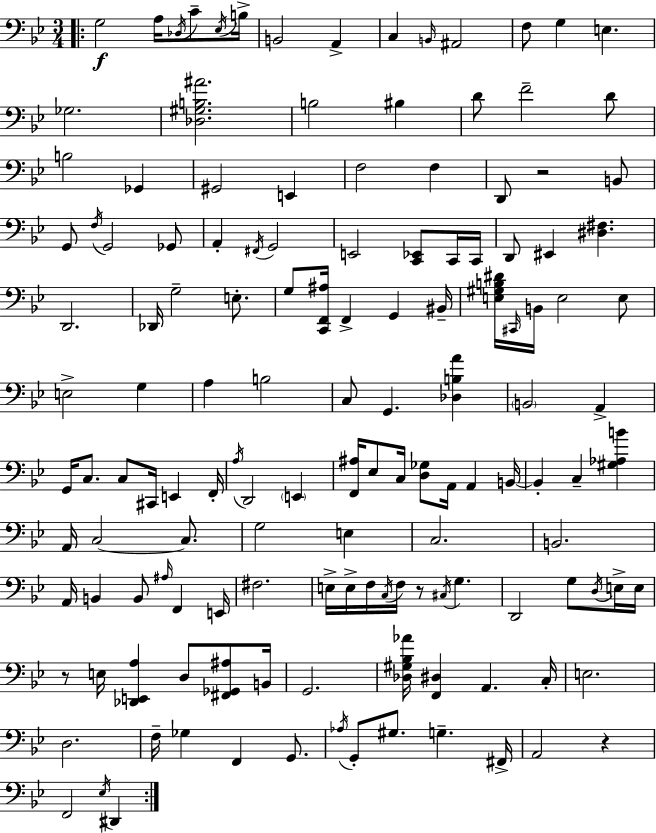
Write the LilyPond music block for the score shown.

{
  \clef bass
  \numericTimeSignature
  \time 3/4
  \key g \minor
  \repeat volta 2 { \bar ".|:" g2\f a16 \acciaccatura { des16 } c'8-- \acciaccatura { ees16 } b16-> | b,2 a,4-> | c4 \grace { b,16 } ais,2 | f8 g4 e4. | \break ges2. | <des gis b ais'>2. | b2 bis4 | d'8 f'2-- d'8 | \break b2 ges,4 | gis,2 e,4 | f2 f4 | d,8 r2 b,8 | \break g,8 \acciaccatura { f16 } g,2 ges,8 | a,4-. \acciaccatura { fis,16 } g,2 | e,2 <c, ees,>8 c,16 c,16 | d,8 eis,4 <dis fis>4. | \break d,2. | des,16 g2-- e8.-. | g8 <c, f, ais>16 f,4-> g,4 bis,16-- | <e gis b dis'>16 \grace { cis,16 } b,16 e2 e8 | \break e2-> g4 | a4 b2 | c8 g,4. <des b a'>4 | \parenthesize b,2 a,4-> | \break g,16 c8. c8 cis,16 e,4 f,16-. | \acciaccatura { a16 } d,2 \parenthesize e,4 | <f, ais>16 ees8 c16 <d ges>8 a,16 a,4 b,16~ | b,4-. c4-- <gis aes b'>4 | \break a,16 c2~ c8. | g2 e4 | c2. | b,2. | \break a,16 b,4 b,8 \grace { ais16 } f,4 e,16 | fis2. | e16-> e16-> f16 \acciaccatura { c16 } f16 r8 \acciaccatura { cis16 } g4. | d,2 g8 \acciaccatura { d16 } e16-> e16 | \break r8 e16 <des, e, a>4 d8 <fis, ges, ais>8 b,16 | g,2. | <des gis bes aes'>16 <f, dis>4 a,4. c16-. | e2. | \break d2. | f16-- ges4 f,4 g,8. | \acciaccatura { aes16 } g,8-. gis8. g4.-- fis,16-> | a,2 r4 | \break f,2 \acciaccatura { ees16 } dis,4 | }
}